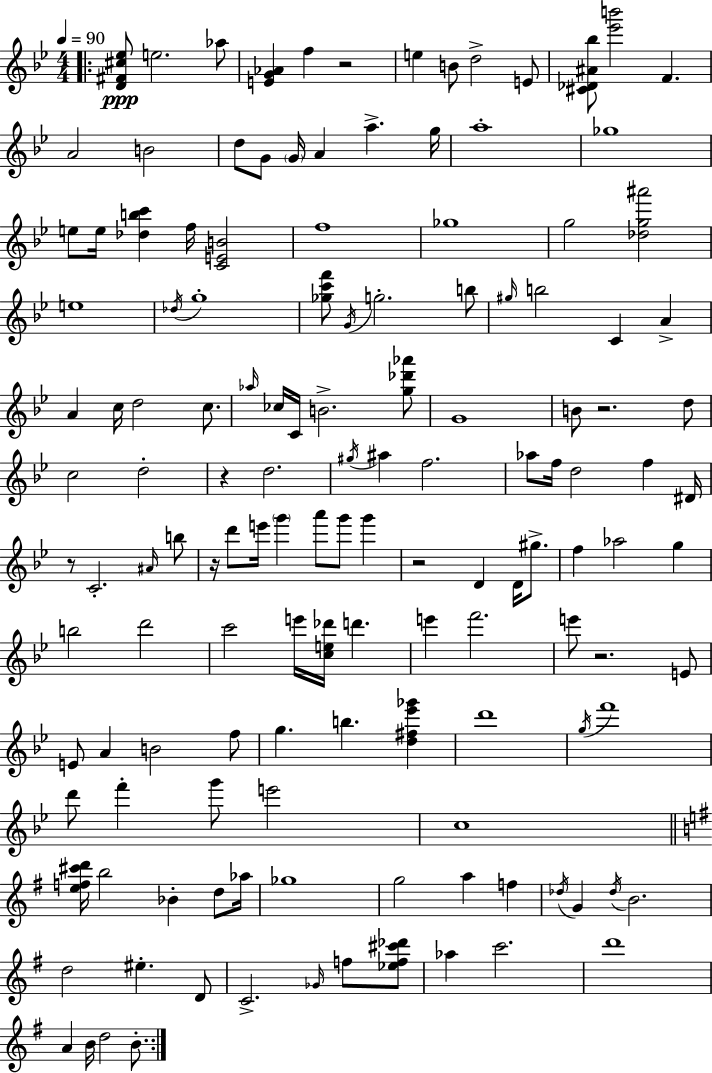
{
  \clef treble
  \numericTimeSignature
  \time 4/4
  \key g \minor
  \tempo 4 = 90
  \repeat volta 2 { \bar ".|:" <d' fis' cis'' ees''>8\ppp e''2. aes''8 | <e' g' aes'>4 f''4 r2 | e''4 b'8 d''2-> e'8 | <cis' des' ais' bes''>8 <ees''' b'''>2 f'4. | \break a'2 b'2 | d''8 g'8 \parenthesize g'16 a'4 a''4.-> g''16 | a''1-. | ges''1 | \break e''8 e''16 <des'' b'' c'''>4 f''16 <c' e' b'>2 | f''1 | ges''1 | g''2 <des'' g'' ais'''>2 | \break e''1 | \acciaccatura { des''16 } g''1-. | <ges'' c''' f'''>8 \acciaccatura { g'16 } g''2.-. b''8 | \grace { gis''16 } b''2 c'4 a'4-> | \break a'4 c''16 d''2 c''8. | \grace { aes''16 } ces''16 c'16 b'2.-> <g'' des''' aes'''>8 | g'1 | b'8 r2. d''8 | \break c''2 d''2-. | r4 d''2. | \acciaccatura { gis''16 } ais''4 f''2. | aes''8 f''16 d''2 f''4 dis'16 | \break r8 c'2.-. \grace { ais'16 } b''8 | r16 d'''8 e'''16 \parenthesize g'''4 a'''8 g'''8 g'''4 | r2 d'4 d'16 gis''8.-> | f''4 aes''2 g''4 | \break b''2 d'''2 | c'''2 e'''16 <c'' e'' des'''>16 d'''4. | e'''4 f'''2. | e'''8 r2. e'8 | \break e'8 a'4 b'2 f''8 | g''4. b''4. <d'' fis'' ees''' ges'''>4 | d'''1 | \acciaccatura { g''16 } f'''1 | \break d'''8 f'''4-. g'''8 e'''2 | c''1 | \bar "||" \break \key g \major <e'' f'' cis''' d'''>16 b''2 bes'4-. d''8 aes''16 | ges''1 | g''2 a''4 f''4 | \acciaccatura { des''16 } g'4 \acciaccatura { des''16 } b'2. | \break d''2 eis''4.-. d'8 | c'2.-> \grace { ges'16 } f''8 <ees'' f'' cis''' des'''>8 | aes''4 c'''2. | d'''1 | \break a'4 b'16 d''2 b'8.-. | }
}